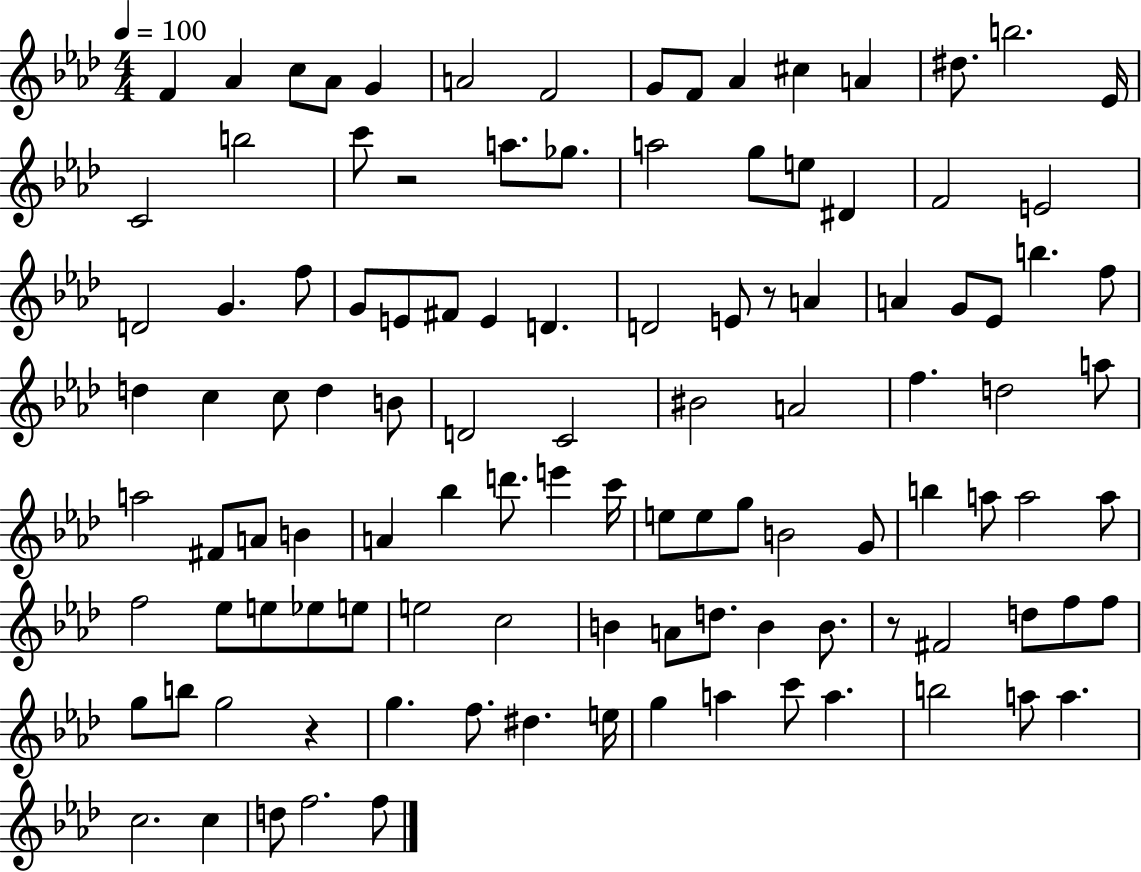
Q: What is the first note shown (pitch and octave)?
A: F4